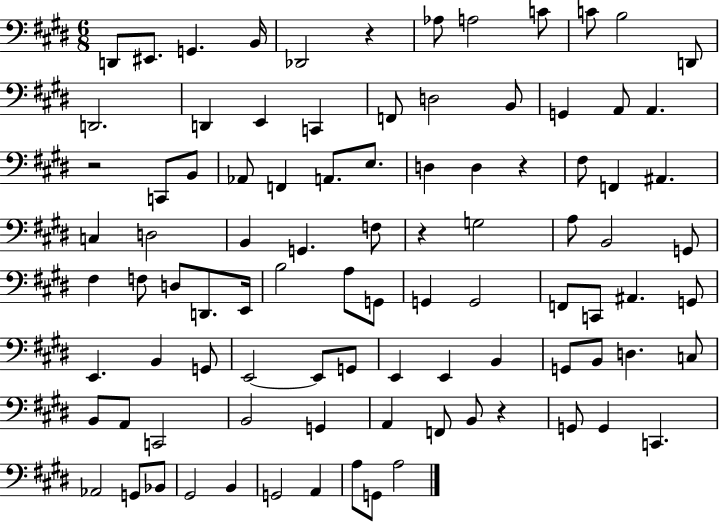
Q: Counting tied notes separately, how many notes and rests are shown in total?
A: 94